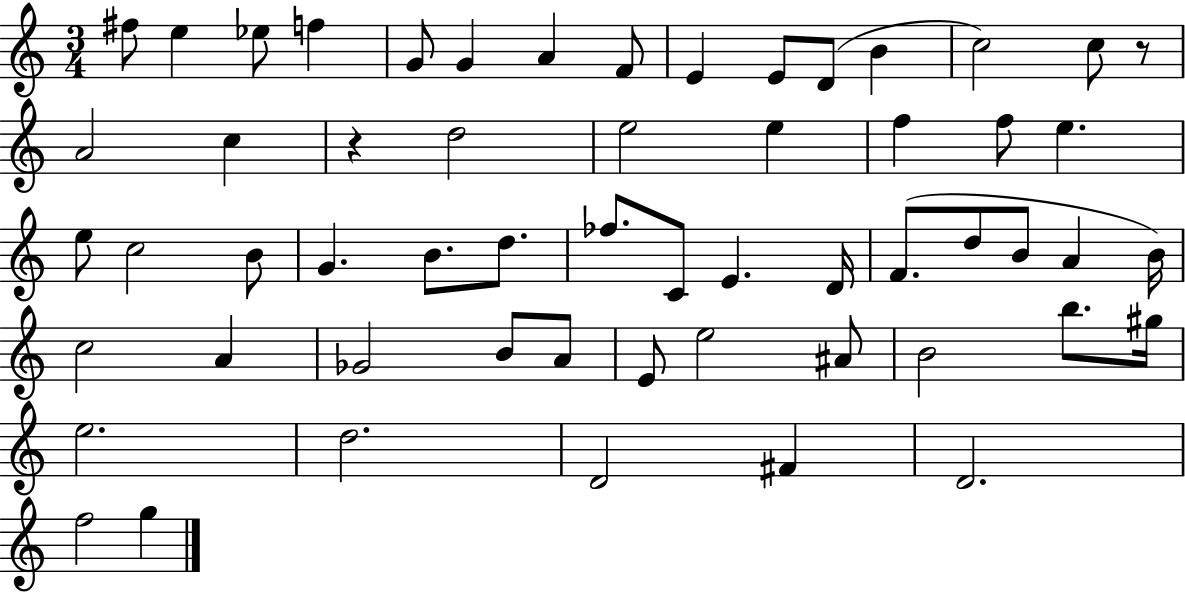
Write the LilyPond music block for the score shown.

{
  \clef treble
  \numericTimeSignature
  \time 3/4
  \key c \major
  fis''8 e''4 ees''8 f''4 | g'8 g'4 a'4 f'8 | e'4 e'8 d'8( b'4 | c''2) c''8 r8 | \break a'2 c''4 | r4 d''2 | e''2 e''4 | f''4 f''8 e''4. | \break e''8 c''2 b'8 | g'4. b'8. d''8. | fes''8. c'8 e'4. d'16 | f'8.( d''8 b'8 a'4 b'16) | \break c''2 a'4 | ges'2 b'8 a'8 | e'8 e''2 ais'8 | b'2 b''8. gis''16 | \break e''2. | d''2. | d'2 fis'4 | d'2. | \break f''2 g''4 | \bar "|."
}